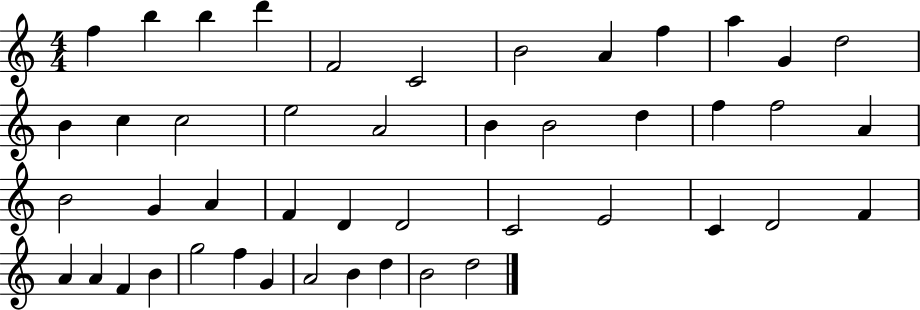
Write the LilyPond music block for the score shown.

{
  \clef treble
  \numericTimeSignature
  \time 4/4
  \key c \major
  f''4 b''4 b''4 d'''4 | f'2 c'2 | b'2 a'4 f''4 | a''4 g'4 d''2 | \break b'4 c''4 c''2 | e''2 a'2 | b'4 b'2 d''4 | f''4 f''2 a'4 | \break b'2 g'4 a'4 | f'4 d'4 d'2 | c'2 e'2 | c'4 d'2 f'4 | \break a'4 a'4 f'4 b'4 | g''2 f''4 g'4 | a'2 b'4 d''4 | b'2 d''2 | \break \bar "|."
}